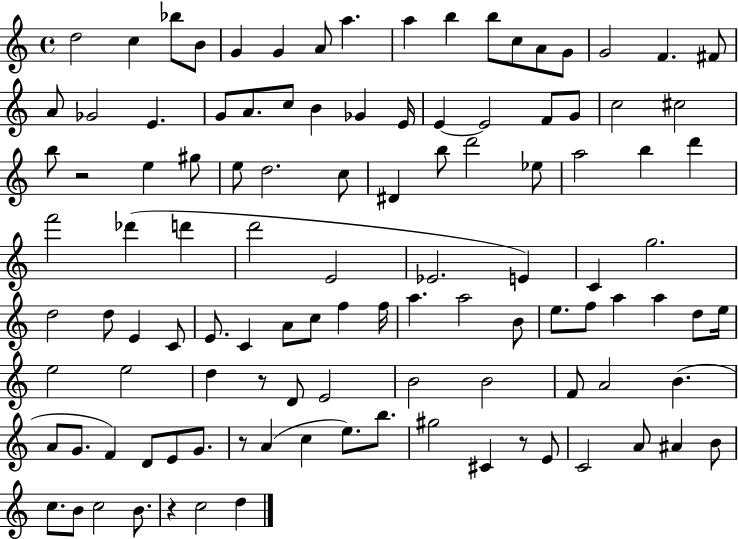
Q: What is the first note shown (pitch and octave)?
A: D5